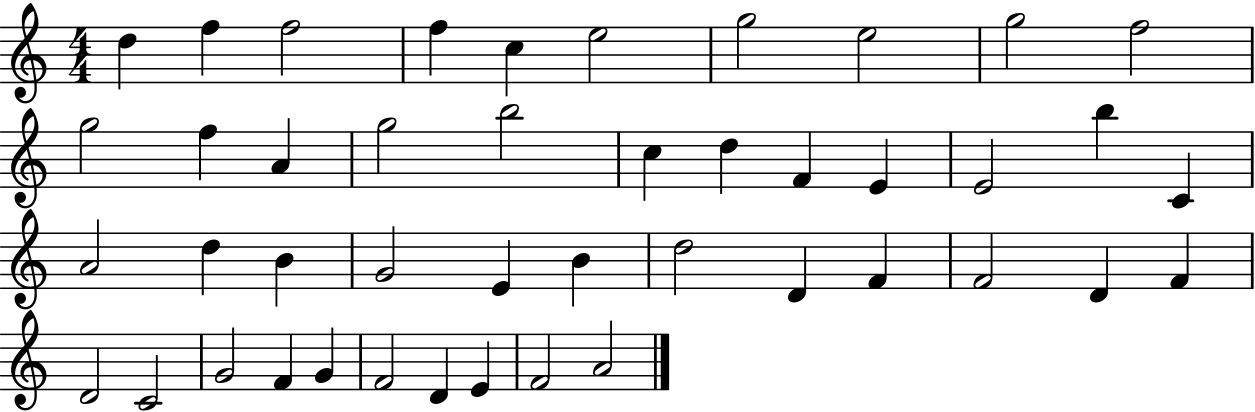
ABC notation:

X:1
T:
M:4/4
L:1/8
K:C
d2 f2 f4 | f2 c2 e4 | g4 e4 | g4 f4 |
g4 f2 A2 | g4 b4 | c2 d2 F2 E2 | E4 b2 C2 |
A4 d2 B2 | G4 E2 B2 | d4 D2 F2 | F4 D2 F2 |
D4 C4 | G4 F2 G2 | F4 D2 E2 | F4 A4 |]